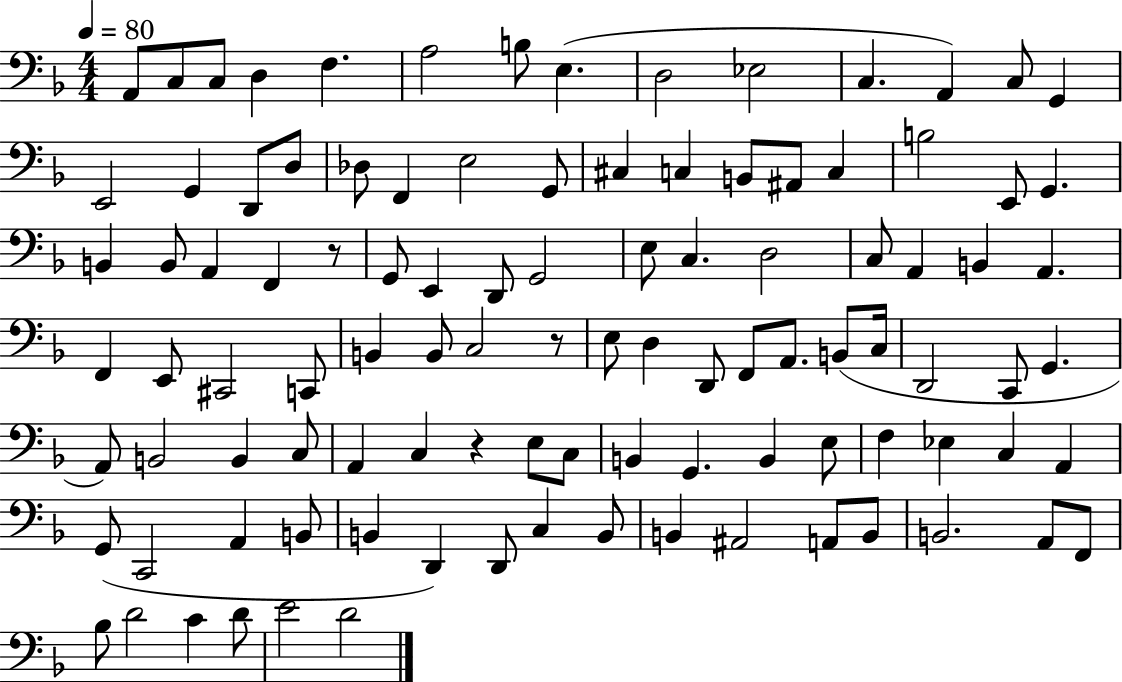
{
  \clef bass
  \numericTimeSignature
  \time 4/4
  \key f \major
  \tempo 4 = 80
  a,8 c8 c8 d4 f4. | a2 b8 e4.( | d2 ees2 | c4. a,4) c8 g,4 | \break e,2 g,4 d,8 d8 | des8 f,4 e2 g,8 | cis4 c4 b,8 ais,8 c4 | b2 e,8 g,4. | \break b,4 b,8 a,4 f,4 r8 | g,8 e,4 d,8 g,2 | e8 c4. d2 | c8 a,4 b,4 a,4. | \break f,4 e,8 cis,2 c,8 | b,4 b,8 c2 r8 | e8 d4 d,8 f,8 a,8. b,8( c16 | d,2 c,8 g,4. | \break a,8) b,2 b,4 c8 | a,4 c4 r4 e8 c8 | b,4 g,4. b,4 e8 | f4 ees4 c4 a,4 | \break g,8( c,2 a,4 b,8 | b,4 d,4) d,8 c4 b,8 | b,4 ais,2 a,8 b,8 | b,2. a,8 f,8 | \break bes8 d'2 c'4 d'8 | e'2 d'2 | \bar "|."
}